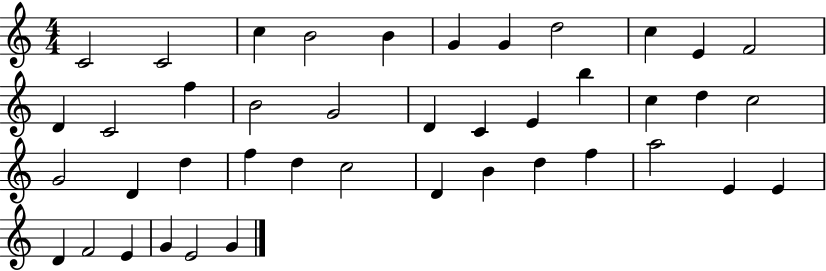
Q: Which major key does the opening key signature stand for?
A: C major